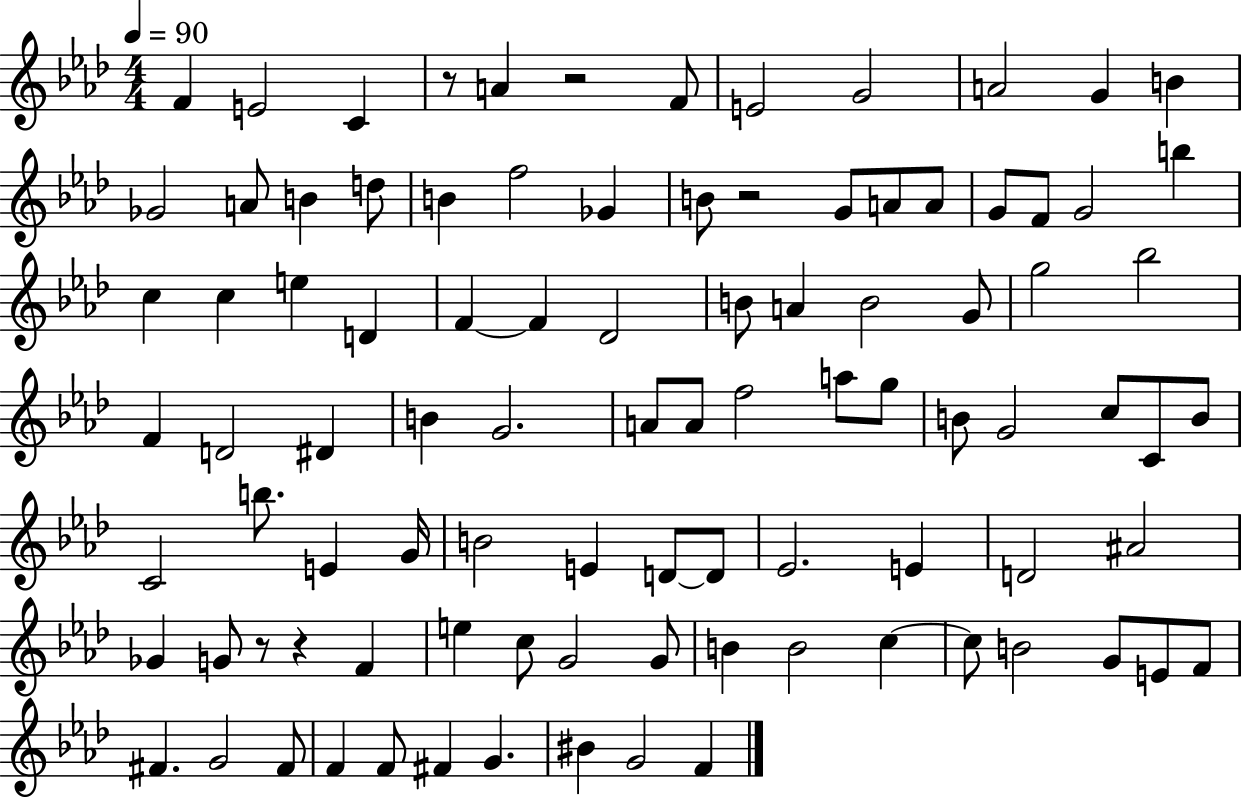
X:1
T:
M:4/4
L:1/8
Q:1/4=90
K:Ab
F2 =E4 C2 | z =A2 z4 F | =E4 G4 | =A4 G2 =B2 |
_G4 =A =B2 =d | =B2 f4 _G2 | =B z4 G =A =A | G F G4 =b2 |
c2 c2 =e2 =D2 | F2- F2 D4 | =B =A2 =B4 G | g4 b4 |
F2 =D4 ^D2 | =B2 G6 | =A =A f4 =a g | =B G4 c C =B |
C4 =b3/2 =E2 G/2 | =B4 =E2 =D- =D | E6 =E2 | =D4 ^A4 |
_G2 =G z z2 F2 | =e2 c G4 G | =B2 =B4 c2- | c =B4 G =E F |
^F3 G4 ^F | F2 F ^F2 G3 | ^B2 G4 F2 |]